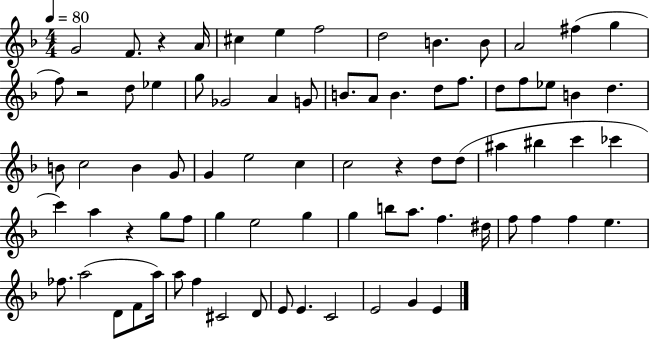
{
  \clef treble
  \numericTimeSignature
  \time 4/4
  \key f \major
  \tempo 4 = 80
  g'2 f'8. r4 a'16 | cis''4 e''4 f''2 | d''2 b'4. b'8 | a'2 fis''4( g''4 | \break f''8) r2 d''8 ees''4 | g''8 ges'2 a'4 g'8 | b'8. a'8 b'4. d''8 f''8. | d''8 f''8 ees''8 b'4 d''4. | \break b'8 c''2 b'4 g'8 | g'4 e''2 c''4 | c''2 r4 d''8 d''8( | ais''4 bis''4 c'''4 ces'''4 | \break c'''4) a''4 r4 g''8 f''8 | g''4 e''2 g''4 | g''4 b''8 a''8. f''4. dis''16 | f''8 f''4 f''4 e''4. | \break fes''8. a''2( d'8 f'8 a''16) | a''8 f''4 cis'2 d'8 | e'8 e'4. c'2 | e'2 g'4 e'4 | \break \bar "|."
}